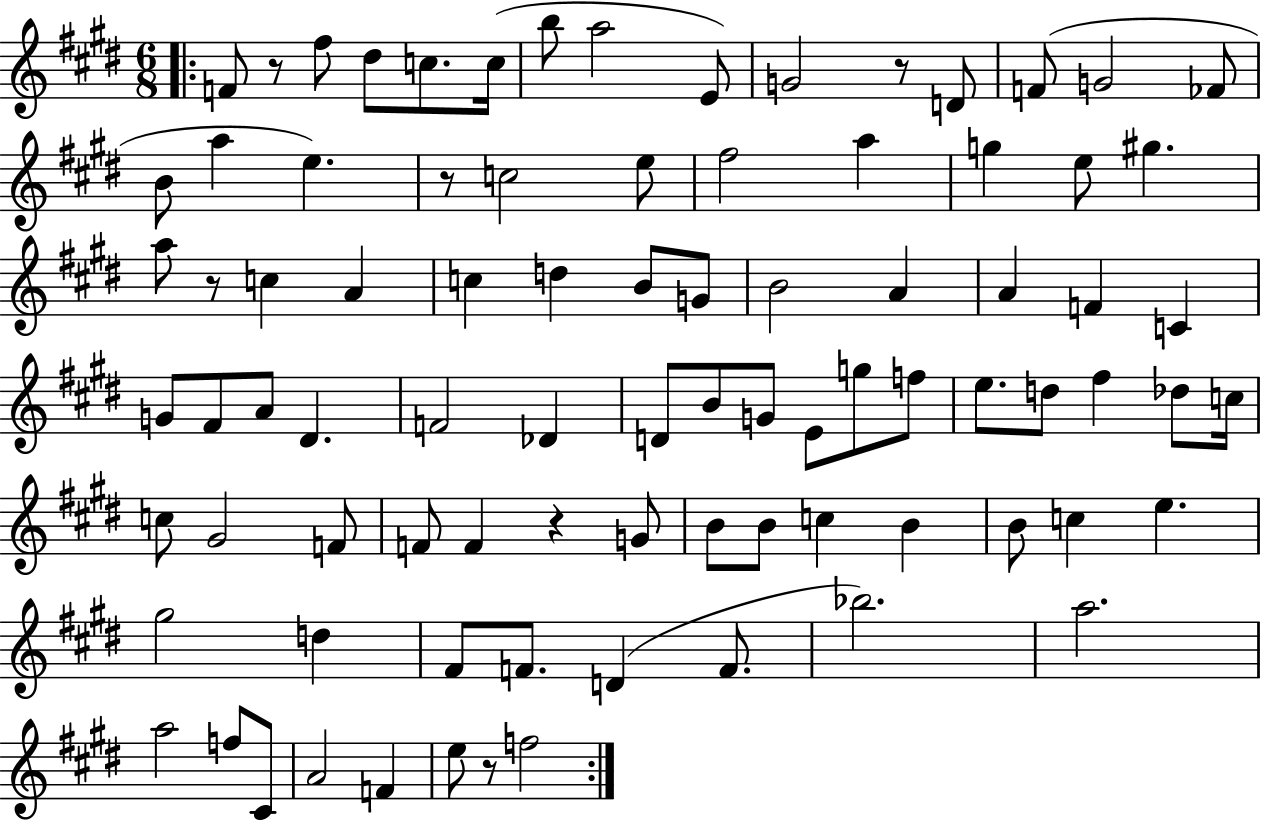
F4/e R/e F#5/e D#5/e C5/e. C5/s B5/e A5/h E4/e G4/h R/e D4/e F4/e G4/h Fb4/e B4/e A5/q E5/q. R/e C5/h E5/e F#5/h A5/q G5/q E5/e G#5/q. A5/e R/e C5/q A4/q C5/q D5/q B4/e G4/e B4/h A4/q A4/q F4/q C4/q G4/e F#4/e A4/e D#4/q. F4/h Db4/q D4/e B4/e G4/e E4/e G5/e F5/e E5/e. D5/e F#5/q Db5/e C5/s C5/e G#4/h F4/e F4/e F4/q R/q G4/e B4/e B4/e C5/q B4/q B4/e C5/q E5/q. G#5/h D5/q F#4/e F4/e. D4/q F4/e. Bb5/h. A5/h. A5/h F5/e C#4/e A4/h F4/q E5/e R/e F5/h